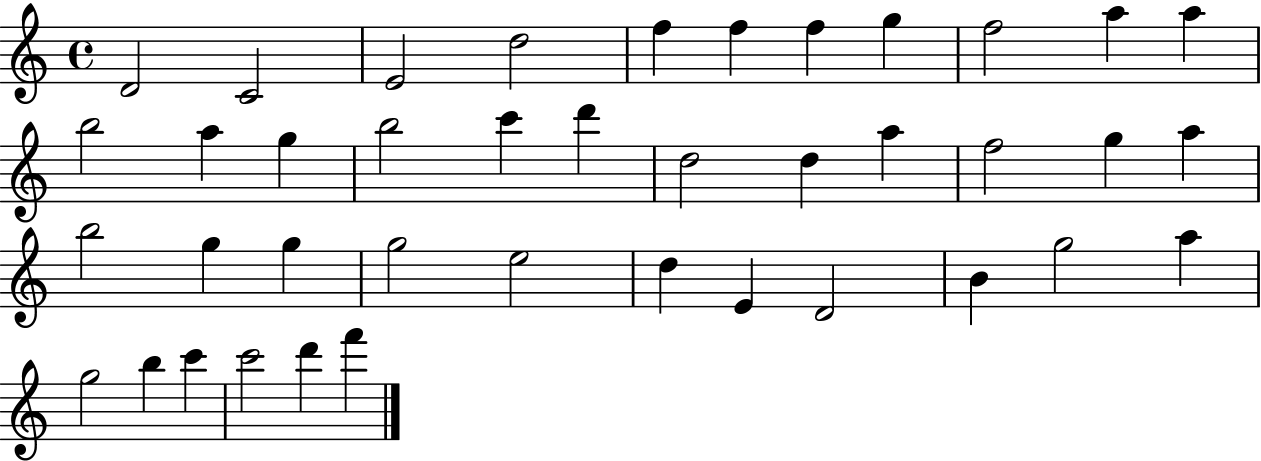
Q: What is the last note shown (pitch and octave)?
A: F6